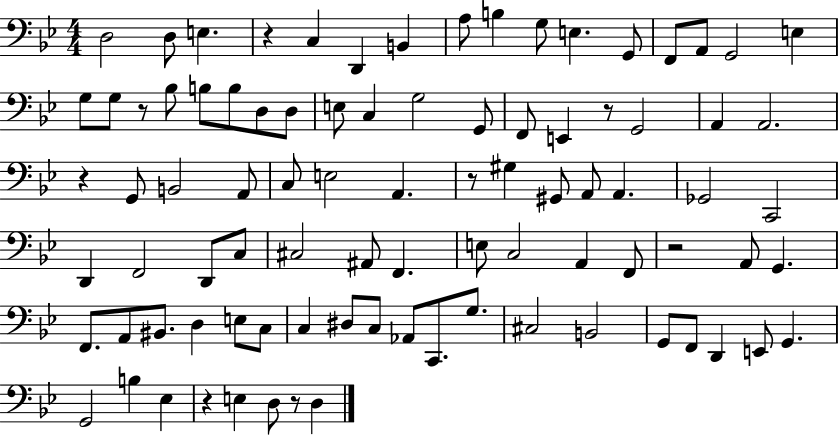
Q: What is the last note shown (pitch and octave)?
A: D3